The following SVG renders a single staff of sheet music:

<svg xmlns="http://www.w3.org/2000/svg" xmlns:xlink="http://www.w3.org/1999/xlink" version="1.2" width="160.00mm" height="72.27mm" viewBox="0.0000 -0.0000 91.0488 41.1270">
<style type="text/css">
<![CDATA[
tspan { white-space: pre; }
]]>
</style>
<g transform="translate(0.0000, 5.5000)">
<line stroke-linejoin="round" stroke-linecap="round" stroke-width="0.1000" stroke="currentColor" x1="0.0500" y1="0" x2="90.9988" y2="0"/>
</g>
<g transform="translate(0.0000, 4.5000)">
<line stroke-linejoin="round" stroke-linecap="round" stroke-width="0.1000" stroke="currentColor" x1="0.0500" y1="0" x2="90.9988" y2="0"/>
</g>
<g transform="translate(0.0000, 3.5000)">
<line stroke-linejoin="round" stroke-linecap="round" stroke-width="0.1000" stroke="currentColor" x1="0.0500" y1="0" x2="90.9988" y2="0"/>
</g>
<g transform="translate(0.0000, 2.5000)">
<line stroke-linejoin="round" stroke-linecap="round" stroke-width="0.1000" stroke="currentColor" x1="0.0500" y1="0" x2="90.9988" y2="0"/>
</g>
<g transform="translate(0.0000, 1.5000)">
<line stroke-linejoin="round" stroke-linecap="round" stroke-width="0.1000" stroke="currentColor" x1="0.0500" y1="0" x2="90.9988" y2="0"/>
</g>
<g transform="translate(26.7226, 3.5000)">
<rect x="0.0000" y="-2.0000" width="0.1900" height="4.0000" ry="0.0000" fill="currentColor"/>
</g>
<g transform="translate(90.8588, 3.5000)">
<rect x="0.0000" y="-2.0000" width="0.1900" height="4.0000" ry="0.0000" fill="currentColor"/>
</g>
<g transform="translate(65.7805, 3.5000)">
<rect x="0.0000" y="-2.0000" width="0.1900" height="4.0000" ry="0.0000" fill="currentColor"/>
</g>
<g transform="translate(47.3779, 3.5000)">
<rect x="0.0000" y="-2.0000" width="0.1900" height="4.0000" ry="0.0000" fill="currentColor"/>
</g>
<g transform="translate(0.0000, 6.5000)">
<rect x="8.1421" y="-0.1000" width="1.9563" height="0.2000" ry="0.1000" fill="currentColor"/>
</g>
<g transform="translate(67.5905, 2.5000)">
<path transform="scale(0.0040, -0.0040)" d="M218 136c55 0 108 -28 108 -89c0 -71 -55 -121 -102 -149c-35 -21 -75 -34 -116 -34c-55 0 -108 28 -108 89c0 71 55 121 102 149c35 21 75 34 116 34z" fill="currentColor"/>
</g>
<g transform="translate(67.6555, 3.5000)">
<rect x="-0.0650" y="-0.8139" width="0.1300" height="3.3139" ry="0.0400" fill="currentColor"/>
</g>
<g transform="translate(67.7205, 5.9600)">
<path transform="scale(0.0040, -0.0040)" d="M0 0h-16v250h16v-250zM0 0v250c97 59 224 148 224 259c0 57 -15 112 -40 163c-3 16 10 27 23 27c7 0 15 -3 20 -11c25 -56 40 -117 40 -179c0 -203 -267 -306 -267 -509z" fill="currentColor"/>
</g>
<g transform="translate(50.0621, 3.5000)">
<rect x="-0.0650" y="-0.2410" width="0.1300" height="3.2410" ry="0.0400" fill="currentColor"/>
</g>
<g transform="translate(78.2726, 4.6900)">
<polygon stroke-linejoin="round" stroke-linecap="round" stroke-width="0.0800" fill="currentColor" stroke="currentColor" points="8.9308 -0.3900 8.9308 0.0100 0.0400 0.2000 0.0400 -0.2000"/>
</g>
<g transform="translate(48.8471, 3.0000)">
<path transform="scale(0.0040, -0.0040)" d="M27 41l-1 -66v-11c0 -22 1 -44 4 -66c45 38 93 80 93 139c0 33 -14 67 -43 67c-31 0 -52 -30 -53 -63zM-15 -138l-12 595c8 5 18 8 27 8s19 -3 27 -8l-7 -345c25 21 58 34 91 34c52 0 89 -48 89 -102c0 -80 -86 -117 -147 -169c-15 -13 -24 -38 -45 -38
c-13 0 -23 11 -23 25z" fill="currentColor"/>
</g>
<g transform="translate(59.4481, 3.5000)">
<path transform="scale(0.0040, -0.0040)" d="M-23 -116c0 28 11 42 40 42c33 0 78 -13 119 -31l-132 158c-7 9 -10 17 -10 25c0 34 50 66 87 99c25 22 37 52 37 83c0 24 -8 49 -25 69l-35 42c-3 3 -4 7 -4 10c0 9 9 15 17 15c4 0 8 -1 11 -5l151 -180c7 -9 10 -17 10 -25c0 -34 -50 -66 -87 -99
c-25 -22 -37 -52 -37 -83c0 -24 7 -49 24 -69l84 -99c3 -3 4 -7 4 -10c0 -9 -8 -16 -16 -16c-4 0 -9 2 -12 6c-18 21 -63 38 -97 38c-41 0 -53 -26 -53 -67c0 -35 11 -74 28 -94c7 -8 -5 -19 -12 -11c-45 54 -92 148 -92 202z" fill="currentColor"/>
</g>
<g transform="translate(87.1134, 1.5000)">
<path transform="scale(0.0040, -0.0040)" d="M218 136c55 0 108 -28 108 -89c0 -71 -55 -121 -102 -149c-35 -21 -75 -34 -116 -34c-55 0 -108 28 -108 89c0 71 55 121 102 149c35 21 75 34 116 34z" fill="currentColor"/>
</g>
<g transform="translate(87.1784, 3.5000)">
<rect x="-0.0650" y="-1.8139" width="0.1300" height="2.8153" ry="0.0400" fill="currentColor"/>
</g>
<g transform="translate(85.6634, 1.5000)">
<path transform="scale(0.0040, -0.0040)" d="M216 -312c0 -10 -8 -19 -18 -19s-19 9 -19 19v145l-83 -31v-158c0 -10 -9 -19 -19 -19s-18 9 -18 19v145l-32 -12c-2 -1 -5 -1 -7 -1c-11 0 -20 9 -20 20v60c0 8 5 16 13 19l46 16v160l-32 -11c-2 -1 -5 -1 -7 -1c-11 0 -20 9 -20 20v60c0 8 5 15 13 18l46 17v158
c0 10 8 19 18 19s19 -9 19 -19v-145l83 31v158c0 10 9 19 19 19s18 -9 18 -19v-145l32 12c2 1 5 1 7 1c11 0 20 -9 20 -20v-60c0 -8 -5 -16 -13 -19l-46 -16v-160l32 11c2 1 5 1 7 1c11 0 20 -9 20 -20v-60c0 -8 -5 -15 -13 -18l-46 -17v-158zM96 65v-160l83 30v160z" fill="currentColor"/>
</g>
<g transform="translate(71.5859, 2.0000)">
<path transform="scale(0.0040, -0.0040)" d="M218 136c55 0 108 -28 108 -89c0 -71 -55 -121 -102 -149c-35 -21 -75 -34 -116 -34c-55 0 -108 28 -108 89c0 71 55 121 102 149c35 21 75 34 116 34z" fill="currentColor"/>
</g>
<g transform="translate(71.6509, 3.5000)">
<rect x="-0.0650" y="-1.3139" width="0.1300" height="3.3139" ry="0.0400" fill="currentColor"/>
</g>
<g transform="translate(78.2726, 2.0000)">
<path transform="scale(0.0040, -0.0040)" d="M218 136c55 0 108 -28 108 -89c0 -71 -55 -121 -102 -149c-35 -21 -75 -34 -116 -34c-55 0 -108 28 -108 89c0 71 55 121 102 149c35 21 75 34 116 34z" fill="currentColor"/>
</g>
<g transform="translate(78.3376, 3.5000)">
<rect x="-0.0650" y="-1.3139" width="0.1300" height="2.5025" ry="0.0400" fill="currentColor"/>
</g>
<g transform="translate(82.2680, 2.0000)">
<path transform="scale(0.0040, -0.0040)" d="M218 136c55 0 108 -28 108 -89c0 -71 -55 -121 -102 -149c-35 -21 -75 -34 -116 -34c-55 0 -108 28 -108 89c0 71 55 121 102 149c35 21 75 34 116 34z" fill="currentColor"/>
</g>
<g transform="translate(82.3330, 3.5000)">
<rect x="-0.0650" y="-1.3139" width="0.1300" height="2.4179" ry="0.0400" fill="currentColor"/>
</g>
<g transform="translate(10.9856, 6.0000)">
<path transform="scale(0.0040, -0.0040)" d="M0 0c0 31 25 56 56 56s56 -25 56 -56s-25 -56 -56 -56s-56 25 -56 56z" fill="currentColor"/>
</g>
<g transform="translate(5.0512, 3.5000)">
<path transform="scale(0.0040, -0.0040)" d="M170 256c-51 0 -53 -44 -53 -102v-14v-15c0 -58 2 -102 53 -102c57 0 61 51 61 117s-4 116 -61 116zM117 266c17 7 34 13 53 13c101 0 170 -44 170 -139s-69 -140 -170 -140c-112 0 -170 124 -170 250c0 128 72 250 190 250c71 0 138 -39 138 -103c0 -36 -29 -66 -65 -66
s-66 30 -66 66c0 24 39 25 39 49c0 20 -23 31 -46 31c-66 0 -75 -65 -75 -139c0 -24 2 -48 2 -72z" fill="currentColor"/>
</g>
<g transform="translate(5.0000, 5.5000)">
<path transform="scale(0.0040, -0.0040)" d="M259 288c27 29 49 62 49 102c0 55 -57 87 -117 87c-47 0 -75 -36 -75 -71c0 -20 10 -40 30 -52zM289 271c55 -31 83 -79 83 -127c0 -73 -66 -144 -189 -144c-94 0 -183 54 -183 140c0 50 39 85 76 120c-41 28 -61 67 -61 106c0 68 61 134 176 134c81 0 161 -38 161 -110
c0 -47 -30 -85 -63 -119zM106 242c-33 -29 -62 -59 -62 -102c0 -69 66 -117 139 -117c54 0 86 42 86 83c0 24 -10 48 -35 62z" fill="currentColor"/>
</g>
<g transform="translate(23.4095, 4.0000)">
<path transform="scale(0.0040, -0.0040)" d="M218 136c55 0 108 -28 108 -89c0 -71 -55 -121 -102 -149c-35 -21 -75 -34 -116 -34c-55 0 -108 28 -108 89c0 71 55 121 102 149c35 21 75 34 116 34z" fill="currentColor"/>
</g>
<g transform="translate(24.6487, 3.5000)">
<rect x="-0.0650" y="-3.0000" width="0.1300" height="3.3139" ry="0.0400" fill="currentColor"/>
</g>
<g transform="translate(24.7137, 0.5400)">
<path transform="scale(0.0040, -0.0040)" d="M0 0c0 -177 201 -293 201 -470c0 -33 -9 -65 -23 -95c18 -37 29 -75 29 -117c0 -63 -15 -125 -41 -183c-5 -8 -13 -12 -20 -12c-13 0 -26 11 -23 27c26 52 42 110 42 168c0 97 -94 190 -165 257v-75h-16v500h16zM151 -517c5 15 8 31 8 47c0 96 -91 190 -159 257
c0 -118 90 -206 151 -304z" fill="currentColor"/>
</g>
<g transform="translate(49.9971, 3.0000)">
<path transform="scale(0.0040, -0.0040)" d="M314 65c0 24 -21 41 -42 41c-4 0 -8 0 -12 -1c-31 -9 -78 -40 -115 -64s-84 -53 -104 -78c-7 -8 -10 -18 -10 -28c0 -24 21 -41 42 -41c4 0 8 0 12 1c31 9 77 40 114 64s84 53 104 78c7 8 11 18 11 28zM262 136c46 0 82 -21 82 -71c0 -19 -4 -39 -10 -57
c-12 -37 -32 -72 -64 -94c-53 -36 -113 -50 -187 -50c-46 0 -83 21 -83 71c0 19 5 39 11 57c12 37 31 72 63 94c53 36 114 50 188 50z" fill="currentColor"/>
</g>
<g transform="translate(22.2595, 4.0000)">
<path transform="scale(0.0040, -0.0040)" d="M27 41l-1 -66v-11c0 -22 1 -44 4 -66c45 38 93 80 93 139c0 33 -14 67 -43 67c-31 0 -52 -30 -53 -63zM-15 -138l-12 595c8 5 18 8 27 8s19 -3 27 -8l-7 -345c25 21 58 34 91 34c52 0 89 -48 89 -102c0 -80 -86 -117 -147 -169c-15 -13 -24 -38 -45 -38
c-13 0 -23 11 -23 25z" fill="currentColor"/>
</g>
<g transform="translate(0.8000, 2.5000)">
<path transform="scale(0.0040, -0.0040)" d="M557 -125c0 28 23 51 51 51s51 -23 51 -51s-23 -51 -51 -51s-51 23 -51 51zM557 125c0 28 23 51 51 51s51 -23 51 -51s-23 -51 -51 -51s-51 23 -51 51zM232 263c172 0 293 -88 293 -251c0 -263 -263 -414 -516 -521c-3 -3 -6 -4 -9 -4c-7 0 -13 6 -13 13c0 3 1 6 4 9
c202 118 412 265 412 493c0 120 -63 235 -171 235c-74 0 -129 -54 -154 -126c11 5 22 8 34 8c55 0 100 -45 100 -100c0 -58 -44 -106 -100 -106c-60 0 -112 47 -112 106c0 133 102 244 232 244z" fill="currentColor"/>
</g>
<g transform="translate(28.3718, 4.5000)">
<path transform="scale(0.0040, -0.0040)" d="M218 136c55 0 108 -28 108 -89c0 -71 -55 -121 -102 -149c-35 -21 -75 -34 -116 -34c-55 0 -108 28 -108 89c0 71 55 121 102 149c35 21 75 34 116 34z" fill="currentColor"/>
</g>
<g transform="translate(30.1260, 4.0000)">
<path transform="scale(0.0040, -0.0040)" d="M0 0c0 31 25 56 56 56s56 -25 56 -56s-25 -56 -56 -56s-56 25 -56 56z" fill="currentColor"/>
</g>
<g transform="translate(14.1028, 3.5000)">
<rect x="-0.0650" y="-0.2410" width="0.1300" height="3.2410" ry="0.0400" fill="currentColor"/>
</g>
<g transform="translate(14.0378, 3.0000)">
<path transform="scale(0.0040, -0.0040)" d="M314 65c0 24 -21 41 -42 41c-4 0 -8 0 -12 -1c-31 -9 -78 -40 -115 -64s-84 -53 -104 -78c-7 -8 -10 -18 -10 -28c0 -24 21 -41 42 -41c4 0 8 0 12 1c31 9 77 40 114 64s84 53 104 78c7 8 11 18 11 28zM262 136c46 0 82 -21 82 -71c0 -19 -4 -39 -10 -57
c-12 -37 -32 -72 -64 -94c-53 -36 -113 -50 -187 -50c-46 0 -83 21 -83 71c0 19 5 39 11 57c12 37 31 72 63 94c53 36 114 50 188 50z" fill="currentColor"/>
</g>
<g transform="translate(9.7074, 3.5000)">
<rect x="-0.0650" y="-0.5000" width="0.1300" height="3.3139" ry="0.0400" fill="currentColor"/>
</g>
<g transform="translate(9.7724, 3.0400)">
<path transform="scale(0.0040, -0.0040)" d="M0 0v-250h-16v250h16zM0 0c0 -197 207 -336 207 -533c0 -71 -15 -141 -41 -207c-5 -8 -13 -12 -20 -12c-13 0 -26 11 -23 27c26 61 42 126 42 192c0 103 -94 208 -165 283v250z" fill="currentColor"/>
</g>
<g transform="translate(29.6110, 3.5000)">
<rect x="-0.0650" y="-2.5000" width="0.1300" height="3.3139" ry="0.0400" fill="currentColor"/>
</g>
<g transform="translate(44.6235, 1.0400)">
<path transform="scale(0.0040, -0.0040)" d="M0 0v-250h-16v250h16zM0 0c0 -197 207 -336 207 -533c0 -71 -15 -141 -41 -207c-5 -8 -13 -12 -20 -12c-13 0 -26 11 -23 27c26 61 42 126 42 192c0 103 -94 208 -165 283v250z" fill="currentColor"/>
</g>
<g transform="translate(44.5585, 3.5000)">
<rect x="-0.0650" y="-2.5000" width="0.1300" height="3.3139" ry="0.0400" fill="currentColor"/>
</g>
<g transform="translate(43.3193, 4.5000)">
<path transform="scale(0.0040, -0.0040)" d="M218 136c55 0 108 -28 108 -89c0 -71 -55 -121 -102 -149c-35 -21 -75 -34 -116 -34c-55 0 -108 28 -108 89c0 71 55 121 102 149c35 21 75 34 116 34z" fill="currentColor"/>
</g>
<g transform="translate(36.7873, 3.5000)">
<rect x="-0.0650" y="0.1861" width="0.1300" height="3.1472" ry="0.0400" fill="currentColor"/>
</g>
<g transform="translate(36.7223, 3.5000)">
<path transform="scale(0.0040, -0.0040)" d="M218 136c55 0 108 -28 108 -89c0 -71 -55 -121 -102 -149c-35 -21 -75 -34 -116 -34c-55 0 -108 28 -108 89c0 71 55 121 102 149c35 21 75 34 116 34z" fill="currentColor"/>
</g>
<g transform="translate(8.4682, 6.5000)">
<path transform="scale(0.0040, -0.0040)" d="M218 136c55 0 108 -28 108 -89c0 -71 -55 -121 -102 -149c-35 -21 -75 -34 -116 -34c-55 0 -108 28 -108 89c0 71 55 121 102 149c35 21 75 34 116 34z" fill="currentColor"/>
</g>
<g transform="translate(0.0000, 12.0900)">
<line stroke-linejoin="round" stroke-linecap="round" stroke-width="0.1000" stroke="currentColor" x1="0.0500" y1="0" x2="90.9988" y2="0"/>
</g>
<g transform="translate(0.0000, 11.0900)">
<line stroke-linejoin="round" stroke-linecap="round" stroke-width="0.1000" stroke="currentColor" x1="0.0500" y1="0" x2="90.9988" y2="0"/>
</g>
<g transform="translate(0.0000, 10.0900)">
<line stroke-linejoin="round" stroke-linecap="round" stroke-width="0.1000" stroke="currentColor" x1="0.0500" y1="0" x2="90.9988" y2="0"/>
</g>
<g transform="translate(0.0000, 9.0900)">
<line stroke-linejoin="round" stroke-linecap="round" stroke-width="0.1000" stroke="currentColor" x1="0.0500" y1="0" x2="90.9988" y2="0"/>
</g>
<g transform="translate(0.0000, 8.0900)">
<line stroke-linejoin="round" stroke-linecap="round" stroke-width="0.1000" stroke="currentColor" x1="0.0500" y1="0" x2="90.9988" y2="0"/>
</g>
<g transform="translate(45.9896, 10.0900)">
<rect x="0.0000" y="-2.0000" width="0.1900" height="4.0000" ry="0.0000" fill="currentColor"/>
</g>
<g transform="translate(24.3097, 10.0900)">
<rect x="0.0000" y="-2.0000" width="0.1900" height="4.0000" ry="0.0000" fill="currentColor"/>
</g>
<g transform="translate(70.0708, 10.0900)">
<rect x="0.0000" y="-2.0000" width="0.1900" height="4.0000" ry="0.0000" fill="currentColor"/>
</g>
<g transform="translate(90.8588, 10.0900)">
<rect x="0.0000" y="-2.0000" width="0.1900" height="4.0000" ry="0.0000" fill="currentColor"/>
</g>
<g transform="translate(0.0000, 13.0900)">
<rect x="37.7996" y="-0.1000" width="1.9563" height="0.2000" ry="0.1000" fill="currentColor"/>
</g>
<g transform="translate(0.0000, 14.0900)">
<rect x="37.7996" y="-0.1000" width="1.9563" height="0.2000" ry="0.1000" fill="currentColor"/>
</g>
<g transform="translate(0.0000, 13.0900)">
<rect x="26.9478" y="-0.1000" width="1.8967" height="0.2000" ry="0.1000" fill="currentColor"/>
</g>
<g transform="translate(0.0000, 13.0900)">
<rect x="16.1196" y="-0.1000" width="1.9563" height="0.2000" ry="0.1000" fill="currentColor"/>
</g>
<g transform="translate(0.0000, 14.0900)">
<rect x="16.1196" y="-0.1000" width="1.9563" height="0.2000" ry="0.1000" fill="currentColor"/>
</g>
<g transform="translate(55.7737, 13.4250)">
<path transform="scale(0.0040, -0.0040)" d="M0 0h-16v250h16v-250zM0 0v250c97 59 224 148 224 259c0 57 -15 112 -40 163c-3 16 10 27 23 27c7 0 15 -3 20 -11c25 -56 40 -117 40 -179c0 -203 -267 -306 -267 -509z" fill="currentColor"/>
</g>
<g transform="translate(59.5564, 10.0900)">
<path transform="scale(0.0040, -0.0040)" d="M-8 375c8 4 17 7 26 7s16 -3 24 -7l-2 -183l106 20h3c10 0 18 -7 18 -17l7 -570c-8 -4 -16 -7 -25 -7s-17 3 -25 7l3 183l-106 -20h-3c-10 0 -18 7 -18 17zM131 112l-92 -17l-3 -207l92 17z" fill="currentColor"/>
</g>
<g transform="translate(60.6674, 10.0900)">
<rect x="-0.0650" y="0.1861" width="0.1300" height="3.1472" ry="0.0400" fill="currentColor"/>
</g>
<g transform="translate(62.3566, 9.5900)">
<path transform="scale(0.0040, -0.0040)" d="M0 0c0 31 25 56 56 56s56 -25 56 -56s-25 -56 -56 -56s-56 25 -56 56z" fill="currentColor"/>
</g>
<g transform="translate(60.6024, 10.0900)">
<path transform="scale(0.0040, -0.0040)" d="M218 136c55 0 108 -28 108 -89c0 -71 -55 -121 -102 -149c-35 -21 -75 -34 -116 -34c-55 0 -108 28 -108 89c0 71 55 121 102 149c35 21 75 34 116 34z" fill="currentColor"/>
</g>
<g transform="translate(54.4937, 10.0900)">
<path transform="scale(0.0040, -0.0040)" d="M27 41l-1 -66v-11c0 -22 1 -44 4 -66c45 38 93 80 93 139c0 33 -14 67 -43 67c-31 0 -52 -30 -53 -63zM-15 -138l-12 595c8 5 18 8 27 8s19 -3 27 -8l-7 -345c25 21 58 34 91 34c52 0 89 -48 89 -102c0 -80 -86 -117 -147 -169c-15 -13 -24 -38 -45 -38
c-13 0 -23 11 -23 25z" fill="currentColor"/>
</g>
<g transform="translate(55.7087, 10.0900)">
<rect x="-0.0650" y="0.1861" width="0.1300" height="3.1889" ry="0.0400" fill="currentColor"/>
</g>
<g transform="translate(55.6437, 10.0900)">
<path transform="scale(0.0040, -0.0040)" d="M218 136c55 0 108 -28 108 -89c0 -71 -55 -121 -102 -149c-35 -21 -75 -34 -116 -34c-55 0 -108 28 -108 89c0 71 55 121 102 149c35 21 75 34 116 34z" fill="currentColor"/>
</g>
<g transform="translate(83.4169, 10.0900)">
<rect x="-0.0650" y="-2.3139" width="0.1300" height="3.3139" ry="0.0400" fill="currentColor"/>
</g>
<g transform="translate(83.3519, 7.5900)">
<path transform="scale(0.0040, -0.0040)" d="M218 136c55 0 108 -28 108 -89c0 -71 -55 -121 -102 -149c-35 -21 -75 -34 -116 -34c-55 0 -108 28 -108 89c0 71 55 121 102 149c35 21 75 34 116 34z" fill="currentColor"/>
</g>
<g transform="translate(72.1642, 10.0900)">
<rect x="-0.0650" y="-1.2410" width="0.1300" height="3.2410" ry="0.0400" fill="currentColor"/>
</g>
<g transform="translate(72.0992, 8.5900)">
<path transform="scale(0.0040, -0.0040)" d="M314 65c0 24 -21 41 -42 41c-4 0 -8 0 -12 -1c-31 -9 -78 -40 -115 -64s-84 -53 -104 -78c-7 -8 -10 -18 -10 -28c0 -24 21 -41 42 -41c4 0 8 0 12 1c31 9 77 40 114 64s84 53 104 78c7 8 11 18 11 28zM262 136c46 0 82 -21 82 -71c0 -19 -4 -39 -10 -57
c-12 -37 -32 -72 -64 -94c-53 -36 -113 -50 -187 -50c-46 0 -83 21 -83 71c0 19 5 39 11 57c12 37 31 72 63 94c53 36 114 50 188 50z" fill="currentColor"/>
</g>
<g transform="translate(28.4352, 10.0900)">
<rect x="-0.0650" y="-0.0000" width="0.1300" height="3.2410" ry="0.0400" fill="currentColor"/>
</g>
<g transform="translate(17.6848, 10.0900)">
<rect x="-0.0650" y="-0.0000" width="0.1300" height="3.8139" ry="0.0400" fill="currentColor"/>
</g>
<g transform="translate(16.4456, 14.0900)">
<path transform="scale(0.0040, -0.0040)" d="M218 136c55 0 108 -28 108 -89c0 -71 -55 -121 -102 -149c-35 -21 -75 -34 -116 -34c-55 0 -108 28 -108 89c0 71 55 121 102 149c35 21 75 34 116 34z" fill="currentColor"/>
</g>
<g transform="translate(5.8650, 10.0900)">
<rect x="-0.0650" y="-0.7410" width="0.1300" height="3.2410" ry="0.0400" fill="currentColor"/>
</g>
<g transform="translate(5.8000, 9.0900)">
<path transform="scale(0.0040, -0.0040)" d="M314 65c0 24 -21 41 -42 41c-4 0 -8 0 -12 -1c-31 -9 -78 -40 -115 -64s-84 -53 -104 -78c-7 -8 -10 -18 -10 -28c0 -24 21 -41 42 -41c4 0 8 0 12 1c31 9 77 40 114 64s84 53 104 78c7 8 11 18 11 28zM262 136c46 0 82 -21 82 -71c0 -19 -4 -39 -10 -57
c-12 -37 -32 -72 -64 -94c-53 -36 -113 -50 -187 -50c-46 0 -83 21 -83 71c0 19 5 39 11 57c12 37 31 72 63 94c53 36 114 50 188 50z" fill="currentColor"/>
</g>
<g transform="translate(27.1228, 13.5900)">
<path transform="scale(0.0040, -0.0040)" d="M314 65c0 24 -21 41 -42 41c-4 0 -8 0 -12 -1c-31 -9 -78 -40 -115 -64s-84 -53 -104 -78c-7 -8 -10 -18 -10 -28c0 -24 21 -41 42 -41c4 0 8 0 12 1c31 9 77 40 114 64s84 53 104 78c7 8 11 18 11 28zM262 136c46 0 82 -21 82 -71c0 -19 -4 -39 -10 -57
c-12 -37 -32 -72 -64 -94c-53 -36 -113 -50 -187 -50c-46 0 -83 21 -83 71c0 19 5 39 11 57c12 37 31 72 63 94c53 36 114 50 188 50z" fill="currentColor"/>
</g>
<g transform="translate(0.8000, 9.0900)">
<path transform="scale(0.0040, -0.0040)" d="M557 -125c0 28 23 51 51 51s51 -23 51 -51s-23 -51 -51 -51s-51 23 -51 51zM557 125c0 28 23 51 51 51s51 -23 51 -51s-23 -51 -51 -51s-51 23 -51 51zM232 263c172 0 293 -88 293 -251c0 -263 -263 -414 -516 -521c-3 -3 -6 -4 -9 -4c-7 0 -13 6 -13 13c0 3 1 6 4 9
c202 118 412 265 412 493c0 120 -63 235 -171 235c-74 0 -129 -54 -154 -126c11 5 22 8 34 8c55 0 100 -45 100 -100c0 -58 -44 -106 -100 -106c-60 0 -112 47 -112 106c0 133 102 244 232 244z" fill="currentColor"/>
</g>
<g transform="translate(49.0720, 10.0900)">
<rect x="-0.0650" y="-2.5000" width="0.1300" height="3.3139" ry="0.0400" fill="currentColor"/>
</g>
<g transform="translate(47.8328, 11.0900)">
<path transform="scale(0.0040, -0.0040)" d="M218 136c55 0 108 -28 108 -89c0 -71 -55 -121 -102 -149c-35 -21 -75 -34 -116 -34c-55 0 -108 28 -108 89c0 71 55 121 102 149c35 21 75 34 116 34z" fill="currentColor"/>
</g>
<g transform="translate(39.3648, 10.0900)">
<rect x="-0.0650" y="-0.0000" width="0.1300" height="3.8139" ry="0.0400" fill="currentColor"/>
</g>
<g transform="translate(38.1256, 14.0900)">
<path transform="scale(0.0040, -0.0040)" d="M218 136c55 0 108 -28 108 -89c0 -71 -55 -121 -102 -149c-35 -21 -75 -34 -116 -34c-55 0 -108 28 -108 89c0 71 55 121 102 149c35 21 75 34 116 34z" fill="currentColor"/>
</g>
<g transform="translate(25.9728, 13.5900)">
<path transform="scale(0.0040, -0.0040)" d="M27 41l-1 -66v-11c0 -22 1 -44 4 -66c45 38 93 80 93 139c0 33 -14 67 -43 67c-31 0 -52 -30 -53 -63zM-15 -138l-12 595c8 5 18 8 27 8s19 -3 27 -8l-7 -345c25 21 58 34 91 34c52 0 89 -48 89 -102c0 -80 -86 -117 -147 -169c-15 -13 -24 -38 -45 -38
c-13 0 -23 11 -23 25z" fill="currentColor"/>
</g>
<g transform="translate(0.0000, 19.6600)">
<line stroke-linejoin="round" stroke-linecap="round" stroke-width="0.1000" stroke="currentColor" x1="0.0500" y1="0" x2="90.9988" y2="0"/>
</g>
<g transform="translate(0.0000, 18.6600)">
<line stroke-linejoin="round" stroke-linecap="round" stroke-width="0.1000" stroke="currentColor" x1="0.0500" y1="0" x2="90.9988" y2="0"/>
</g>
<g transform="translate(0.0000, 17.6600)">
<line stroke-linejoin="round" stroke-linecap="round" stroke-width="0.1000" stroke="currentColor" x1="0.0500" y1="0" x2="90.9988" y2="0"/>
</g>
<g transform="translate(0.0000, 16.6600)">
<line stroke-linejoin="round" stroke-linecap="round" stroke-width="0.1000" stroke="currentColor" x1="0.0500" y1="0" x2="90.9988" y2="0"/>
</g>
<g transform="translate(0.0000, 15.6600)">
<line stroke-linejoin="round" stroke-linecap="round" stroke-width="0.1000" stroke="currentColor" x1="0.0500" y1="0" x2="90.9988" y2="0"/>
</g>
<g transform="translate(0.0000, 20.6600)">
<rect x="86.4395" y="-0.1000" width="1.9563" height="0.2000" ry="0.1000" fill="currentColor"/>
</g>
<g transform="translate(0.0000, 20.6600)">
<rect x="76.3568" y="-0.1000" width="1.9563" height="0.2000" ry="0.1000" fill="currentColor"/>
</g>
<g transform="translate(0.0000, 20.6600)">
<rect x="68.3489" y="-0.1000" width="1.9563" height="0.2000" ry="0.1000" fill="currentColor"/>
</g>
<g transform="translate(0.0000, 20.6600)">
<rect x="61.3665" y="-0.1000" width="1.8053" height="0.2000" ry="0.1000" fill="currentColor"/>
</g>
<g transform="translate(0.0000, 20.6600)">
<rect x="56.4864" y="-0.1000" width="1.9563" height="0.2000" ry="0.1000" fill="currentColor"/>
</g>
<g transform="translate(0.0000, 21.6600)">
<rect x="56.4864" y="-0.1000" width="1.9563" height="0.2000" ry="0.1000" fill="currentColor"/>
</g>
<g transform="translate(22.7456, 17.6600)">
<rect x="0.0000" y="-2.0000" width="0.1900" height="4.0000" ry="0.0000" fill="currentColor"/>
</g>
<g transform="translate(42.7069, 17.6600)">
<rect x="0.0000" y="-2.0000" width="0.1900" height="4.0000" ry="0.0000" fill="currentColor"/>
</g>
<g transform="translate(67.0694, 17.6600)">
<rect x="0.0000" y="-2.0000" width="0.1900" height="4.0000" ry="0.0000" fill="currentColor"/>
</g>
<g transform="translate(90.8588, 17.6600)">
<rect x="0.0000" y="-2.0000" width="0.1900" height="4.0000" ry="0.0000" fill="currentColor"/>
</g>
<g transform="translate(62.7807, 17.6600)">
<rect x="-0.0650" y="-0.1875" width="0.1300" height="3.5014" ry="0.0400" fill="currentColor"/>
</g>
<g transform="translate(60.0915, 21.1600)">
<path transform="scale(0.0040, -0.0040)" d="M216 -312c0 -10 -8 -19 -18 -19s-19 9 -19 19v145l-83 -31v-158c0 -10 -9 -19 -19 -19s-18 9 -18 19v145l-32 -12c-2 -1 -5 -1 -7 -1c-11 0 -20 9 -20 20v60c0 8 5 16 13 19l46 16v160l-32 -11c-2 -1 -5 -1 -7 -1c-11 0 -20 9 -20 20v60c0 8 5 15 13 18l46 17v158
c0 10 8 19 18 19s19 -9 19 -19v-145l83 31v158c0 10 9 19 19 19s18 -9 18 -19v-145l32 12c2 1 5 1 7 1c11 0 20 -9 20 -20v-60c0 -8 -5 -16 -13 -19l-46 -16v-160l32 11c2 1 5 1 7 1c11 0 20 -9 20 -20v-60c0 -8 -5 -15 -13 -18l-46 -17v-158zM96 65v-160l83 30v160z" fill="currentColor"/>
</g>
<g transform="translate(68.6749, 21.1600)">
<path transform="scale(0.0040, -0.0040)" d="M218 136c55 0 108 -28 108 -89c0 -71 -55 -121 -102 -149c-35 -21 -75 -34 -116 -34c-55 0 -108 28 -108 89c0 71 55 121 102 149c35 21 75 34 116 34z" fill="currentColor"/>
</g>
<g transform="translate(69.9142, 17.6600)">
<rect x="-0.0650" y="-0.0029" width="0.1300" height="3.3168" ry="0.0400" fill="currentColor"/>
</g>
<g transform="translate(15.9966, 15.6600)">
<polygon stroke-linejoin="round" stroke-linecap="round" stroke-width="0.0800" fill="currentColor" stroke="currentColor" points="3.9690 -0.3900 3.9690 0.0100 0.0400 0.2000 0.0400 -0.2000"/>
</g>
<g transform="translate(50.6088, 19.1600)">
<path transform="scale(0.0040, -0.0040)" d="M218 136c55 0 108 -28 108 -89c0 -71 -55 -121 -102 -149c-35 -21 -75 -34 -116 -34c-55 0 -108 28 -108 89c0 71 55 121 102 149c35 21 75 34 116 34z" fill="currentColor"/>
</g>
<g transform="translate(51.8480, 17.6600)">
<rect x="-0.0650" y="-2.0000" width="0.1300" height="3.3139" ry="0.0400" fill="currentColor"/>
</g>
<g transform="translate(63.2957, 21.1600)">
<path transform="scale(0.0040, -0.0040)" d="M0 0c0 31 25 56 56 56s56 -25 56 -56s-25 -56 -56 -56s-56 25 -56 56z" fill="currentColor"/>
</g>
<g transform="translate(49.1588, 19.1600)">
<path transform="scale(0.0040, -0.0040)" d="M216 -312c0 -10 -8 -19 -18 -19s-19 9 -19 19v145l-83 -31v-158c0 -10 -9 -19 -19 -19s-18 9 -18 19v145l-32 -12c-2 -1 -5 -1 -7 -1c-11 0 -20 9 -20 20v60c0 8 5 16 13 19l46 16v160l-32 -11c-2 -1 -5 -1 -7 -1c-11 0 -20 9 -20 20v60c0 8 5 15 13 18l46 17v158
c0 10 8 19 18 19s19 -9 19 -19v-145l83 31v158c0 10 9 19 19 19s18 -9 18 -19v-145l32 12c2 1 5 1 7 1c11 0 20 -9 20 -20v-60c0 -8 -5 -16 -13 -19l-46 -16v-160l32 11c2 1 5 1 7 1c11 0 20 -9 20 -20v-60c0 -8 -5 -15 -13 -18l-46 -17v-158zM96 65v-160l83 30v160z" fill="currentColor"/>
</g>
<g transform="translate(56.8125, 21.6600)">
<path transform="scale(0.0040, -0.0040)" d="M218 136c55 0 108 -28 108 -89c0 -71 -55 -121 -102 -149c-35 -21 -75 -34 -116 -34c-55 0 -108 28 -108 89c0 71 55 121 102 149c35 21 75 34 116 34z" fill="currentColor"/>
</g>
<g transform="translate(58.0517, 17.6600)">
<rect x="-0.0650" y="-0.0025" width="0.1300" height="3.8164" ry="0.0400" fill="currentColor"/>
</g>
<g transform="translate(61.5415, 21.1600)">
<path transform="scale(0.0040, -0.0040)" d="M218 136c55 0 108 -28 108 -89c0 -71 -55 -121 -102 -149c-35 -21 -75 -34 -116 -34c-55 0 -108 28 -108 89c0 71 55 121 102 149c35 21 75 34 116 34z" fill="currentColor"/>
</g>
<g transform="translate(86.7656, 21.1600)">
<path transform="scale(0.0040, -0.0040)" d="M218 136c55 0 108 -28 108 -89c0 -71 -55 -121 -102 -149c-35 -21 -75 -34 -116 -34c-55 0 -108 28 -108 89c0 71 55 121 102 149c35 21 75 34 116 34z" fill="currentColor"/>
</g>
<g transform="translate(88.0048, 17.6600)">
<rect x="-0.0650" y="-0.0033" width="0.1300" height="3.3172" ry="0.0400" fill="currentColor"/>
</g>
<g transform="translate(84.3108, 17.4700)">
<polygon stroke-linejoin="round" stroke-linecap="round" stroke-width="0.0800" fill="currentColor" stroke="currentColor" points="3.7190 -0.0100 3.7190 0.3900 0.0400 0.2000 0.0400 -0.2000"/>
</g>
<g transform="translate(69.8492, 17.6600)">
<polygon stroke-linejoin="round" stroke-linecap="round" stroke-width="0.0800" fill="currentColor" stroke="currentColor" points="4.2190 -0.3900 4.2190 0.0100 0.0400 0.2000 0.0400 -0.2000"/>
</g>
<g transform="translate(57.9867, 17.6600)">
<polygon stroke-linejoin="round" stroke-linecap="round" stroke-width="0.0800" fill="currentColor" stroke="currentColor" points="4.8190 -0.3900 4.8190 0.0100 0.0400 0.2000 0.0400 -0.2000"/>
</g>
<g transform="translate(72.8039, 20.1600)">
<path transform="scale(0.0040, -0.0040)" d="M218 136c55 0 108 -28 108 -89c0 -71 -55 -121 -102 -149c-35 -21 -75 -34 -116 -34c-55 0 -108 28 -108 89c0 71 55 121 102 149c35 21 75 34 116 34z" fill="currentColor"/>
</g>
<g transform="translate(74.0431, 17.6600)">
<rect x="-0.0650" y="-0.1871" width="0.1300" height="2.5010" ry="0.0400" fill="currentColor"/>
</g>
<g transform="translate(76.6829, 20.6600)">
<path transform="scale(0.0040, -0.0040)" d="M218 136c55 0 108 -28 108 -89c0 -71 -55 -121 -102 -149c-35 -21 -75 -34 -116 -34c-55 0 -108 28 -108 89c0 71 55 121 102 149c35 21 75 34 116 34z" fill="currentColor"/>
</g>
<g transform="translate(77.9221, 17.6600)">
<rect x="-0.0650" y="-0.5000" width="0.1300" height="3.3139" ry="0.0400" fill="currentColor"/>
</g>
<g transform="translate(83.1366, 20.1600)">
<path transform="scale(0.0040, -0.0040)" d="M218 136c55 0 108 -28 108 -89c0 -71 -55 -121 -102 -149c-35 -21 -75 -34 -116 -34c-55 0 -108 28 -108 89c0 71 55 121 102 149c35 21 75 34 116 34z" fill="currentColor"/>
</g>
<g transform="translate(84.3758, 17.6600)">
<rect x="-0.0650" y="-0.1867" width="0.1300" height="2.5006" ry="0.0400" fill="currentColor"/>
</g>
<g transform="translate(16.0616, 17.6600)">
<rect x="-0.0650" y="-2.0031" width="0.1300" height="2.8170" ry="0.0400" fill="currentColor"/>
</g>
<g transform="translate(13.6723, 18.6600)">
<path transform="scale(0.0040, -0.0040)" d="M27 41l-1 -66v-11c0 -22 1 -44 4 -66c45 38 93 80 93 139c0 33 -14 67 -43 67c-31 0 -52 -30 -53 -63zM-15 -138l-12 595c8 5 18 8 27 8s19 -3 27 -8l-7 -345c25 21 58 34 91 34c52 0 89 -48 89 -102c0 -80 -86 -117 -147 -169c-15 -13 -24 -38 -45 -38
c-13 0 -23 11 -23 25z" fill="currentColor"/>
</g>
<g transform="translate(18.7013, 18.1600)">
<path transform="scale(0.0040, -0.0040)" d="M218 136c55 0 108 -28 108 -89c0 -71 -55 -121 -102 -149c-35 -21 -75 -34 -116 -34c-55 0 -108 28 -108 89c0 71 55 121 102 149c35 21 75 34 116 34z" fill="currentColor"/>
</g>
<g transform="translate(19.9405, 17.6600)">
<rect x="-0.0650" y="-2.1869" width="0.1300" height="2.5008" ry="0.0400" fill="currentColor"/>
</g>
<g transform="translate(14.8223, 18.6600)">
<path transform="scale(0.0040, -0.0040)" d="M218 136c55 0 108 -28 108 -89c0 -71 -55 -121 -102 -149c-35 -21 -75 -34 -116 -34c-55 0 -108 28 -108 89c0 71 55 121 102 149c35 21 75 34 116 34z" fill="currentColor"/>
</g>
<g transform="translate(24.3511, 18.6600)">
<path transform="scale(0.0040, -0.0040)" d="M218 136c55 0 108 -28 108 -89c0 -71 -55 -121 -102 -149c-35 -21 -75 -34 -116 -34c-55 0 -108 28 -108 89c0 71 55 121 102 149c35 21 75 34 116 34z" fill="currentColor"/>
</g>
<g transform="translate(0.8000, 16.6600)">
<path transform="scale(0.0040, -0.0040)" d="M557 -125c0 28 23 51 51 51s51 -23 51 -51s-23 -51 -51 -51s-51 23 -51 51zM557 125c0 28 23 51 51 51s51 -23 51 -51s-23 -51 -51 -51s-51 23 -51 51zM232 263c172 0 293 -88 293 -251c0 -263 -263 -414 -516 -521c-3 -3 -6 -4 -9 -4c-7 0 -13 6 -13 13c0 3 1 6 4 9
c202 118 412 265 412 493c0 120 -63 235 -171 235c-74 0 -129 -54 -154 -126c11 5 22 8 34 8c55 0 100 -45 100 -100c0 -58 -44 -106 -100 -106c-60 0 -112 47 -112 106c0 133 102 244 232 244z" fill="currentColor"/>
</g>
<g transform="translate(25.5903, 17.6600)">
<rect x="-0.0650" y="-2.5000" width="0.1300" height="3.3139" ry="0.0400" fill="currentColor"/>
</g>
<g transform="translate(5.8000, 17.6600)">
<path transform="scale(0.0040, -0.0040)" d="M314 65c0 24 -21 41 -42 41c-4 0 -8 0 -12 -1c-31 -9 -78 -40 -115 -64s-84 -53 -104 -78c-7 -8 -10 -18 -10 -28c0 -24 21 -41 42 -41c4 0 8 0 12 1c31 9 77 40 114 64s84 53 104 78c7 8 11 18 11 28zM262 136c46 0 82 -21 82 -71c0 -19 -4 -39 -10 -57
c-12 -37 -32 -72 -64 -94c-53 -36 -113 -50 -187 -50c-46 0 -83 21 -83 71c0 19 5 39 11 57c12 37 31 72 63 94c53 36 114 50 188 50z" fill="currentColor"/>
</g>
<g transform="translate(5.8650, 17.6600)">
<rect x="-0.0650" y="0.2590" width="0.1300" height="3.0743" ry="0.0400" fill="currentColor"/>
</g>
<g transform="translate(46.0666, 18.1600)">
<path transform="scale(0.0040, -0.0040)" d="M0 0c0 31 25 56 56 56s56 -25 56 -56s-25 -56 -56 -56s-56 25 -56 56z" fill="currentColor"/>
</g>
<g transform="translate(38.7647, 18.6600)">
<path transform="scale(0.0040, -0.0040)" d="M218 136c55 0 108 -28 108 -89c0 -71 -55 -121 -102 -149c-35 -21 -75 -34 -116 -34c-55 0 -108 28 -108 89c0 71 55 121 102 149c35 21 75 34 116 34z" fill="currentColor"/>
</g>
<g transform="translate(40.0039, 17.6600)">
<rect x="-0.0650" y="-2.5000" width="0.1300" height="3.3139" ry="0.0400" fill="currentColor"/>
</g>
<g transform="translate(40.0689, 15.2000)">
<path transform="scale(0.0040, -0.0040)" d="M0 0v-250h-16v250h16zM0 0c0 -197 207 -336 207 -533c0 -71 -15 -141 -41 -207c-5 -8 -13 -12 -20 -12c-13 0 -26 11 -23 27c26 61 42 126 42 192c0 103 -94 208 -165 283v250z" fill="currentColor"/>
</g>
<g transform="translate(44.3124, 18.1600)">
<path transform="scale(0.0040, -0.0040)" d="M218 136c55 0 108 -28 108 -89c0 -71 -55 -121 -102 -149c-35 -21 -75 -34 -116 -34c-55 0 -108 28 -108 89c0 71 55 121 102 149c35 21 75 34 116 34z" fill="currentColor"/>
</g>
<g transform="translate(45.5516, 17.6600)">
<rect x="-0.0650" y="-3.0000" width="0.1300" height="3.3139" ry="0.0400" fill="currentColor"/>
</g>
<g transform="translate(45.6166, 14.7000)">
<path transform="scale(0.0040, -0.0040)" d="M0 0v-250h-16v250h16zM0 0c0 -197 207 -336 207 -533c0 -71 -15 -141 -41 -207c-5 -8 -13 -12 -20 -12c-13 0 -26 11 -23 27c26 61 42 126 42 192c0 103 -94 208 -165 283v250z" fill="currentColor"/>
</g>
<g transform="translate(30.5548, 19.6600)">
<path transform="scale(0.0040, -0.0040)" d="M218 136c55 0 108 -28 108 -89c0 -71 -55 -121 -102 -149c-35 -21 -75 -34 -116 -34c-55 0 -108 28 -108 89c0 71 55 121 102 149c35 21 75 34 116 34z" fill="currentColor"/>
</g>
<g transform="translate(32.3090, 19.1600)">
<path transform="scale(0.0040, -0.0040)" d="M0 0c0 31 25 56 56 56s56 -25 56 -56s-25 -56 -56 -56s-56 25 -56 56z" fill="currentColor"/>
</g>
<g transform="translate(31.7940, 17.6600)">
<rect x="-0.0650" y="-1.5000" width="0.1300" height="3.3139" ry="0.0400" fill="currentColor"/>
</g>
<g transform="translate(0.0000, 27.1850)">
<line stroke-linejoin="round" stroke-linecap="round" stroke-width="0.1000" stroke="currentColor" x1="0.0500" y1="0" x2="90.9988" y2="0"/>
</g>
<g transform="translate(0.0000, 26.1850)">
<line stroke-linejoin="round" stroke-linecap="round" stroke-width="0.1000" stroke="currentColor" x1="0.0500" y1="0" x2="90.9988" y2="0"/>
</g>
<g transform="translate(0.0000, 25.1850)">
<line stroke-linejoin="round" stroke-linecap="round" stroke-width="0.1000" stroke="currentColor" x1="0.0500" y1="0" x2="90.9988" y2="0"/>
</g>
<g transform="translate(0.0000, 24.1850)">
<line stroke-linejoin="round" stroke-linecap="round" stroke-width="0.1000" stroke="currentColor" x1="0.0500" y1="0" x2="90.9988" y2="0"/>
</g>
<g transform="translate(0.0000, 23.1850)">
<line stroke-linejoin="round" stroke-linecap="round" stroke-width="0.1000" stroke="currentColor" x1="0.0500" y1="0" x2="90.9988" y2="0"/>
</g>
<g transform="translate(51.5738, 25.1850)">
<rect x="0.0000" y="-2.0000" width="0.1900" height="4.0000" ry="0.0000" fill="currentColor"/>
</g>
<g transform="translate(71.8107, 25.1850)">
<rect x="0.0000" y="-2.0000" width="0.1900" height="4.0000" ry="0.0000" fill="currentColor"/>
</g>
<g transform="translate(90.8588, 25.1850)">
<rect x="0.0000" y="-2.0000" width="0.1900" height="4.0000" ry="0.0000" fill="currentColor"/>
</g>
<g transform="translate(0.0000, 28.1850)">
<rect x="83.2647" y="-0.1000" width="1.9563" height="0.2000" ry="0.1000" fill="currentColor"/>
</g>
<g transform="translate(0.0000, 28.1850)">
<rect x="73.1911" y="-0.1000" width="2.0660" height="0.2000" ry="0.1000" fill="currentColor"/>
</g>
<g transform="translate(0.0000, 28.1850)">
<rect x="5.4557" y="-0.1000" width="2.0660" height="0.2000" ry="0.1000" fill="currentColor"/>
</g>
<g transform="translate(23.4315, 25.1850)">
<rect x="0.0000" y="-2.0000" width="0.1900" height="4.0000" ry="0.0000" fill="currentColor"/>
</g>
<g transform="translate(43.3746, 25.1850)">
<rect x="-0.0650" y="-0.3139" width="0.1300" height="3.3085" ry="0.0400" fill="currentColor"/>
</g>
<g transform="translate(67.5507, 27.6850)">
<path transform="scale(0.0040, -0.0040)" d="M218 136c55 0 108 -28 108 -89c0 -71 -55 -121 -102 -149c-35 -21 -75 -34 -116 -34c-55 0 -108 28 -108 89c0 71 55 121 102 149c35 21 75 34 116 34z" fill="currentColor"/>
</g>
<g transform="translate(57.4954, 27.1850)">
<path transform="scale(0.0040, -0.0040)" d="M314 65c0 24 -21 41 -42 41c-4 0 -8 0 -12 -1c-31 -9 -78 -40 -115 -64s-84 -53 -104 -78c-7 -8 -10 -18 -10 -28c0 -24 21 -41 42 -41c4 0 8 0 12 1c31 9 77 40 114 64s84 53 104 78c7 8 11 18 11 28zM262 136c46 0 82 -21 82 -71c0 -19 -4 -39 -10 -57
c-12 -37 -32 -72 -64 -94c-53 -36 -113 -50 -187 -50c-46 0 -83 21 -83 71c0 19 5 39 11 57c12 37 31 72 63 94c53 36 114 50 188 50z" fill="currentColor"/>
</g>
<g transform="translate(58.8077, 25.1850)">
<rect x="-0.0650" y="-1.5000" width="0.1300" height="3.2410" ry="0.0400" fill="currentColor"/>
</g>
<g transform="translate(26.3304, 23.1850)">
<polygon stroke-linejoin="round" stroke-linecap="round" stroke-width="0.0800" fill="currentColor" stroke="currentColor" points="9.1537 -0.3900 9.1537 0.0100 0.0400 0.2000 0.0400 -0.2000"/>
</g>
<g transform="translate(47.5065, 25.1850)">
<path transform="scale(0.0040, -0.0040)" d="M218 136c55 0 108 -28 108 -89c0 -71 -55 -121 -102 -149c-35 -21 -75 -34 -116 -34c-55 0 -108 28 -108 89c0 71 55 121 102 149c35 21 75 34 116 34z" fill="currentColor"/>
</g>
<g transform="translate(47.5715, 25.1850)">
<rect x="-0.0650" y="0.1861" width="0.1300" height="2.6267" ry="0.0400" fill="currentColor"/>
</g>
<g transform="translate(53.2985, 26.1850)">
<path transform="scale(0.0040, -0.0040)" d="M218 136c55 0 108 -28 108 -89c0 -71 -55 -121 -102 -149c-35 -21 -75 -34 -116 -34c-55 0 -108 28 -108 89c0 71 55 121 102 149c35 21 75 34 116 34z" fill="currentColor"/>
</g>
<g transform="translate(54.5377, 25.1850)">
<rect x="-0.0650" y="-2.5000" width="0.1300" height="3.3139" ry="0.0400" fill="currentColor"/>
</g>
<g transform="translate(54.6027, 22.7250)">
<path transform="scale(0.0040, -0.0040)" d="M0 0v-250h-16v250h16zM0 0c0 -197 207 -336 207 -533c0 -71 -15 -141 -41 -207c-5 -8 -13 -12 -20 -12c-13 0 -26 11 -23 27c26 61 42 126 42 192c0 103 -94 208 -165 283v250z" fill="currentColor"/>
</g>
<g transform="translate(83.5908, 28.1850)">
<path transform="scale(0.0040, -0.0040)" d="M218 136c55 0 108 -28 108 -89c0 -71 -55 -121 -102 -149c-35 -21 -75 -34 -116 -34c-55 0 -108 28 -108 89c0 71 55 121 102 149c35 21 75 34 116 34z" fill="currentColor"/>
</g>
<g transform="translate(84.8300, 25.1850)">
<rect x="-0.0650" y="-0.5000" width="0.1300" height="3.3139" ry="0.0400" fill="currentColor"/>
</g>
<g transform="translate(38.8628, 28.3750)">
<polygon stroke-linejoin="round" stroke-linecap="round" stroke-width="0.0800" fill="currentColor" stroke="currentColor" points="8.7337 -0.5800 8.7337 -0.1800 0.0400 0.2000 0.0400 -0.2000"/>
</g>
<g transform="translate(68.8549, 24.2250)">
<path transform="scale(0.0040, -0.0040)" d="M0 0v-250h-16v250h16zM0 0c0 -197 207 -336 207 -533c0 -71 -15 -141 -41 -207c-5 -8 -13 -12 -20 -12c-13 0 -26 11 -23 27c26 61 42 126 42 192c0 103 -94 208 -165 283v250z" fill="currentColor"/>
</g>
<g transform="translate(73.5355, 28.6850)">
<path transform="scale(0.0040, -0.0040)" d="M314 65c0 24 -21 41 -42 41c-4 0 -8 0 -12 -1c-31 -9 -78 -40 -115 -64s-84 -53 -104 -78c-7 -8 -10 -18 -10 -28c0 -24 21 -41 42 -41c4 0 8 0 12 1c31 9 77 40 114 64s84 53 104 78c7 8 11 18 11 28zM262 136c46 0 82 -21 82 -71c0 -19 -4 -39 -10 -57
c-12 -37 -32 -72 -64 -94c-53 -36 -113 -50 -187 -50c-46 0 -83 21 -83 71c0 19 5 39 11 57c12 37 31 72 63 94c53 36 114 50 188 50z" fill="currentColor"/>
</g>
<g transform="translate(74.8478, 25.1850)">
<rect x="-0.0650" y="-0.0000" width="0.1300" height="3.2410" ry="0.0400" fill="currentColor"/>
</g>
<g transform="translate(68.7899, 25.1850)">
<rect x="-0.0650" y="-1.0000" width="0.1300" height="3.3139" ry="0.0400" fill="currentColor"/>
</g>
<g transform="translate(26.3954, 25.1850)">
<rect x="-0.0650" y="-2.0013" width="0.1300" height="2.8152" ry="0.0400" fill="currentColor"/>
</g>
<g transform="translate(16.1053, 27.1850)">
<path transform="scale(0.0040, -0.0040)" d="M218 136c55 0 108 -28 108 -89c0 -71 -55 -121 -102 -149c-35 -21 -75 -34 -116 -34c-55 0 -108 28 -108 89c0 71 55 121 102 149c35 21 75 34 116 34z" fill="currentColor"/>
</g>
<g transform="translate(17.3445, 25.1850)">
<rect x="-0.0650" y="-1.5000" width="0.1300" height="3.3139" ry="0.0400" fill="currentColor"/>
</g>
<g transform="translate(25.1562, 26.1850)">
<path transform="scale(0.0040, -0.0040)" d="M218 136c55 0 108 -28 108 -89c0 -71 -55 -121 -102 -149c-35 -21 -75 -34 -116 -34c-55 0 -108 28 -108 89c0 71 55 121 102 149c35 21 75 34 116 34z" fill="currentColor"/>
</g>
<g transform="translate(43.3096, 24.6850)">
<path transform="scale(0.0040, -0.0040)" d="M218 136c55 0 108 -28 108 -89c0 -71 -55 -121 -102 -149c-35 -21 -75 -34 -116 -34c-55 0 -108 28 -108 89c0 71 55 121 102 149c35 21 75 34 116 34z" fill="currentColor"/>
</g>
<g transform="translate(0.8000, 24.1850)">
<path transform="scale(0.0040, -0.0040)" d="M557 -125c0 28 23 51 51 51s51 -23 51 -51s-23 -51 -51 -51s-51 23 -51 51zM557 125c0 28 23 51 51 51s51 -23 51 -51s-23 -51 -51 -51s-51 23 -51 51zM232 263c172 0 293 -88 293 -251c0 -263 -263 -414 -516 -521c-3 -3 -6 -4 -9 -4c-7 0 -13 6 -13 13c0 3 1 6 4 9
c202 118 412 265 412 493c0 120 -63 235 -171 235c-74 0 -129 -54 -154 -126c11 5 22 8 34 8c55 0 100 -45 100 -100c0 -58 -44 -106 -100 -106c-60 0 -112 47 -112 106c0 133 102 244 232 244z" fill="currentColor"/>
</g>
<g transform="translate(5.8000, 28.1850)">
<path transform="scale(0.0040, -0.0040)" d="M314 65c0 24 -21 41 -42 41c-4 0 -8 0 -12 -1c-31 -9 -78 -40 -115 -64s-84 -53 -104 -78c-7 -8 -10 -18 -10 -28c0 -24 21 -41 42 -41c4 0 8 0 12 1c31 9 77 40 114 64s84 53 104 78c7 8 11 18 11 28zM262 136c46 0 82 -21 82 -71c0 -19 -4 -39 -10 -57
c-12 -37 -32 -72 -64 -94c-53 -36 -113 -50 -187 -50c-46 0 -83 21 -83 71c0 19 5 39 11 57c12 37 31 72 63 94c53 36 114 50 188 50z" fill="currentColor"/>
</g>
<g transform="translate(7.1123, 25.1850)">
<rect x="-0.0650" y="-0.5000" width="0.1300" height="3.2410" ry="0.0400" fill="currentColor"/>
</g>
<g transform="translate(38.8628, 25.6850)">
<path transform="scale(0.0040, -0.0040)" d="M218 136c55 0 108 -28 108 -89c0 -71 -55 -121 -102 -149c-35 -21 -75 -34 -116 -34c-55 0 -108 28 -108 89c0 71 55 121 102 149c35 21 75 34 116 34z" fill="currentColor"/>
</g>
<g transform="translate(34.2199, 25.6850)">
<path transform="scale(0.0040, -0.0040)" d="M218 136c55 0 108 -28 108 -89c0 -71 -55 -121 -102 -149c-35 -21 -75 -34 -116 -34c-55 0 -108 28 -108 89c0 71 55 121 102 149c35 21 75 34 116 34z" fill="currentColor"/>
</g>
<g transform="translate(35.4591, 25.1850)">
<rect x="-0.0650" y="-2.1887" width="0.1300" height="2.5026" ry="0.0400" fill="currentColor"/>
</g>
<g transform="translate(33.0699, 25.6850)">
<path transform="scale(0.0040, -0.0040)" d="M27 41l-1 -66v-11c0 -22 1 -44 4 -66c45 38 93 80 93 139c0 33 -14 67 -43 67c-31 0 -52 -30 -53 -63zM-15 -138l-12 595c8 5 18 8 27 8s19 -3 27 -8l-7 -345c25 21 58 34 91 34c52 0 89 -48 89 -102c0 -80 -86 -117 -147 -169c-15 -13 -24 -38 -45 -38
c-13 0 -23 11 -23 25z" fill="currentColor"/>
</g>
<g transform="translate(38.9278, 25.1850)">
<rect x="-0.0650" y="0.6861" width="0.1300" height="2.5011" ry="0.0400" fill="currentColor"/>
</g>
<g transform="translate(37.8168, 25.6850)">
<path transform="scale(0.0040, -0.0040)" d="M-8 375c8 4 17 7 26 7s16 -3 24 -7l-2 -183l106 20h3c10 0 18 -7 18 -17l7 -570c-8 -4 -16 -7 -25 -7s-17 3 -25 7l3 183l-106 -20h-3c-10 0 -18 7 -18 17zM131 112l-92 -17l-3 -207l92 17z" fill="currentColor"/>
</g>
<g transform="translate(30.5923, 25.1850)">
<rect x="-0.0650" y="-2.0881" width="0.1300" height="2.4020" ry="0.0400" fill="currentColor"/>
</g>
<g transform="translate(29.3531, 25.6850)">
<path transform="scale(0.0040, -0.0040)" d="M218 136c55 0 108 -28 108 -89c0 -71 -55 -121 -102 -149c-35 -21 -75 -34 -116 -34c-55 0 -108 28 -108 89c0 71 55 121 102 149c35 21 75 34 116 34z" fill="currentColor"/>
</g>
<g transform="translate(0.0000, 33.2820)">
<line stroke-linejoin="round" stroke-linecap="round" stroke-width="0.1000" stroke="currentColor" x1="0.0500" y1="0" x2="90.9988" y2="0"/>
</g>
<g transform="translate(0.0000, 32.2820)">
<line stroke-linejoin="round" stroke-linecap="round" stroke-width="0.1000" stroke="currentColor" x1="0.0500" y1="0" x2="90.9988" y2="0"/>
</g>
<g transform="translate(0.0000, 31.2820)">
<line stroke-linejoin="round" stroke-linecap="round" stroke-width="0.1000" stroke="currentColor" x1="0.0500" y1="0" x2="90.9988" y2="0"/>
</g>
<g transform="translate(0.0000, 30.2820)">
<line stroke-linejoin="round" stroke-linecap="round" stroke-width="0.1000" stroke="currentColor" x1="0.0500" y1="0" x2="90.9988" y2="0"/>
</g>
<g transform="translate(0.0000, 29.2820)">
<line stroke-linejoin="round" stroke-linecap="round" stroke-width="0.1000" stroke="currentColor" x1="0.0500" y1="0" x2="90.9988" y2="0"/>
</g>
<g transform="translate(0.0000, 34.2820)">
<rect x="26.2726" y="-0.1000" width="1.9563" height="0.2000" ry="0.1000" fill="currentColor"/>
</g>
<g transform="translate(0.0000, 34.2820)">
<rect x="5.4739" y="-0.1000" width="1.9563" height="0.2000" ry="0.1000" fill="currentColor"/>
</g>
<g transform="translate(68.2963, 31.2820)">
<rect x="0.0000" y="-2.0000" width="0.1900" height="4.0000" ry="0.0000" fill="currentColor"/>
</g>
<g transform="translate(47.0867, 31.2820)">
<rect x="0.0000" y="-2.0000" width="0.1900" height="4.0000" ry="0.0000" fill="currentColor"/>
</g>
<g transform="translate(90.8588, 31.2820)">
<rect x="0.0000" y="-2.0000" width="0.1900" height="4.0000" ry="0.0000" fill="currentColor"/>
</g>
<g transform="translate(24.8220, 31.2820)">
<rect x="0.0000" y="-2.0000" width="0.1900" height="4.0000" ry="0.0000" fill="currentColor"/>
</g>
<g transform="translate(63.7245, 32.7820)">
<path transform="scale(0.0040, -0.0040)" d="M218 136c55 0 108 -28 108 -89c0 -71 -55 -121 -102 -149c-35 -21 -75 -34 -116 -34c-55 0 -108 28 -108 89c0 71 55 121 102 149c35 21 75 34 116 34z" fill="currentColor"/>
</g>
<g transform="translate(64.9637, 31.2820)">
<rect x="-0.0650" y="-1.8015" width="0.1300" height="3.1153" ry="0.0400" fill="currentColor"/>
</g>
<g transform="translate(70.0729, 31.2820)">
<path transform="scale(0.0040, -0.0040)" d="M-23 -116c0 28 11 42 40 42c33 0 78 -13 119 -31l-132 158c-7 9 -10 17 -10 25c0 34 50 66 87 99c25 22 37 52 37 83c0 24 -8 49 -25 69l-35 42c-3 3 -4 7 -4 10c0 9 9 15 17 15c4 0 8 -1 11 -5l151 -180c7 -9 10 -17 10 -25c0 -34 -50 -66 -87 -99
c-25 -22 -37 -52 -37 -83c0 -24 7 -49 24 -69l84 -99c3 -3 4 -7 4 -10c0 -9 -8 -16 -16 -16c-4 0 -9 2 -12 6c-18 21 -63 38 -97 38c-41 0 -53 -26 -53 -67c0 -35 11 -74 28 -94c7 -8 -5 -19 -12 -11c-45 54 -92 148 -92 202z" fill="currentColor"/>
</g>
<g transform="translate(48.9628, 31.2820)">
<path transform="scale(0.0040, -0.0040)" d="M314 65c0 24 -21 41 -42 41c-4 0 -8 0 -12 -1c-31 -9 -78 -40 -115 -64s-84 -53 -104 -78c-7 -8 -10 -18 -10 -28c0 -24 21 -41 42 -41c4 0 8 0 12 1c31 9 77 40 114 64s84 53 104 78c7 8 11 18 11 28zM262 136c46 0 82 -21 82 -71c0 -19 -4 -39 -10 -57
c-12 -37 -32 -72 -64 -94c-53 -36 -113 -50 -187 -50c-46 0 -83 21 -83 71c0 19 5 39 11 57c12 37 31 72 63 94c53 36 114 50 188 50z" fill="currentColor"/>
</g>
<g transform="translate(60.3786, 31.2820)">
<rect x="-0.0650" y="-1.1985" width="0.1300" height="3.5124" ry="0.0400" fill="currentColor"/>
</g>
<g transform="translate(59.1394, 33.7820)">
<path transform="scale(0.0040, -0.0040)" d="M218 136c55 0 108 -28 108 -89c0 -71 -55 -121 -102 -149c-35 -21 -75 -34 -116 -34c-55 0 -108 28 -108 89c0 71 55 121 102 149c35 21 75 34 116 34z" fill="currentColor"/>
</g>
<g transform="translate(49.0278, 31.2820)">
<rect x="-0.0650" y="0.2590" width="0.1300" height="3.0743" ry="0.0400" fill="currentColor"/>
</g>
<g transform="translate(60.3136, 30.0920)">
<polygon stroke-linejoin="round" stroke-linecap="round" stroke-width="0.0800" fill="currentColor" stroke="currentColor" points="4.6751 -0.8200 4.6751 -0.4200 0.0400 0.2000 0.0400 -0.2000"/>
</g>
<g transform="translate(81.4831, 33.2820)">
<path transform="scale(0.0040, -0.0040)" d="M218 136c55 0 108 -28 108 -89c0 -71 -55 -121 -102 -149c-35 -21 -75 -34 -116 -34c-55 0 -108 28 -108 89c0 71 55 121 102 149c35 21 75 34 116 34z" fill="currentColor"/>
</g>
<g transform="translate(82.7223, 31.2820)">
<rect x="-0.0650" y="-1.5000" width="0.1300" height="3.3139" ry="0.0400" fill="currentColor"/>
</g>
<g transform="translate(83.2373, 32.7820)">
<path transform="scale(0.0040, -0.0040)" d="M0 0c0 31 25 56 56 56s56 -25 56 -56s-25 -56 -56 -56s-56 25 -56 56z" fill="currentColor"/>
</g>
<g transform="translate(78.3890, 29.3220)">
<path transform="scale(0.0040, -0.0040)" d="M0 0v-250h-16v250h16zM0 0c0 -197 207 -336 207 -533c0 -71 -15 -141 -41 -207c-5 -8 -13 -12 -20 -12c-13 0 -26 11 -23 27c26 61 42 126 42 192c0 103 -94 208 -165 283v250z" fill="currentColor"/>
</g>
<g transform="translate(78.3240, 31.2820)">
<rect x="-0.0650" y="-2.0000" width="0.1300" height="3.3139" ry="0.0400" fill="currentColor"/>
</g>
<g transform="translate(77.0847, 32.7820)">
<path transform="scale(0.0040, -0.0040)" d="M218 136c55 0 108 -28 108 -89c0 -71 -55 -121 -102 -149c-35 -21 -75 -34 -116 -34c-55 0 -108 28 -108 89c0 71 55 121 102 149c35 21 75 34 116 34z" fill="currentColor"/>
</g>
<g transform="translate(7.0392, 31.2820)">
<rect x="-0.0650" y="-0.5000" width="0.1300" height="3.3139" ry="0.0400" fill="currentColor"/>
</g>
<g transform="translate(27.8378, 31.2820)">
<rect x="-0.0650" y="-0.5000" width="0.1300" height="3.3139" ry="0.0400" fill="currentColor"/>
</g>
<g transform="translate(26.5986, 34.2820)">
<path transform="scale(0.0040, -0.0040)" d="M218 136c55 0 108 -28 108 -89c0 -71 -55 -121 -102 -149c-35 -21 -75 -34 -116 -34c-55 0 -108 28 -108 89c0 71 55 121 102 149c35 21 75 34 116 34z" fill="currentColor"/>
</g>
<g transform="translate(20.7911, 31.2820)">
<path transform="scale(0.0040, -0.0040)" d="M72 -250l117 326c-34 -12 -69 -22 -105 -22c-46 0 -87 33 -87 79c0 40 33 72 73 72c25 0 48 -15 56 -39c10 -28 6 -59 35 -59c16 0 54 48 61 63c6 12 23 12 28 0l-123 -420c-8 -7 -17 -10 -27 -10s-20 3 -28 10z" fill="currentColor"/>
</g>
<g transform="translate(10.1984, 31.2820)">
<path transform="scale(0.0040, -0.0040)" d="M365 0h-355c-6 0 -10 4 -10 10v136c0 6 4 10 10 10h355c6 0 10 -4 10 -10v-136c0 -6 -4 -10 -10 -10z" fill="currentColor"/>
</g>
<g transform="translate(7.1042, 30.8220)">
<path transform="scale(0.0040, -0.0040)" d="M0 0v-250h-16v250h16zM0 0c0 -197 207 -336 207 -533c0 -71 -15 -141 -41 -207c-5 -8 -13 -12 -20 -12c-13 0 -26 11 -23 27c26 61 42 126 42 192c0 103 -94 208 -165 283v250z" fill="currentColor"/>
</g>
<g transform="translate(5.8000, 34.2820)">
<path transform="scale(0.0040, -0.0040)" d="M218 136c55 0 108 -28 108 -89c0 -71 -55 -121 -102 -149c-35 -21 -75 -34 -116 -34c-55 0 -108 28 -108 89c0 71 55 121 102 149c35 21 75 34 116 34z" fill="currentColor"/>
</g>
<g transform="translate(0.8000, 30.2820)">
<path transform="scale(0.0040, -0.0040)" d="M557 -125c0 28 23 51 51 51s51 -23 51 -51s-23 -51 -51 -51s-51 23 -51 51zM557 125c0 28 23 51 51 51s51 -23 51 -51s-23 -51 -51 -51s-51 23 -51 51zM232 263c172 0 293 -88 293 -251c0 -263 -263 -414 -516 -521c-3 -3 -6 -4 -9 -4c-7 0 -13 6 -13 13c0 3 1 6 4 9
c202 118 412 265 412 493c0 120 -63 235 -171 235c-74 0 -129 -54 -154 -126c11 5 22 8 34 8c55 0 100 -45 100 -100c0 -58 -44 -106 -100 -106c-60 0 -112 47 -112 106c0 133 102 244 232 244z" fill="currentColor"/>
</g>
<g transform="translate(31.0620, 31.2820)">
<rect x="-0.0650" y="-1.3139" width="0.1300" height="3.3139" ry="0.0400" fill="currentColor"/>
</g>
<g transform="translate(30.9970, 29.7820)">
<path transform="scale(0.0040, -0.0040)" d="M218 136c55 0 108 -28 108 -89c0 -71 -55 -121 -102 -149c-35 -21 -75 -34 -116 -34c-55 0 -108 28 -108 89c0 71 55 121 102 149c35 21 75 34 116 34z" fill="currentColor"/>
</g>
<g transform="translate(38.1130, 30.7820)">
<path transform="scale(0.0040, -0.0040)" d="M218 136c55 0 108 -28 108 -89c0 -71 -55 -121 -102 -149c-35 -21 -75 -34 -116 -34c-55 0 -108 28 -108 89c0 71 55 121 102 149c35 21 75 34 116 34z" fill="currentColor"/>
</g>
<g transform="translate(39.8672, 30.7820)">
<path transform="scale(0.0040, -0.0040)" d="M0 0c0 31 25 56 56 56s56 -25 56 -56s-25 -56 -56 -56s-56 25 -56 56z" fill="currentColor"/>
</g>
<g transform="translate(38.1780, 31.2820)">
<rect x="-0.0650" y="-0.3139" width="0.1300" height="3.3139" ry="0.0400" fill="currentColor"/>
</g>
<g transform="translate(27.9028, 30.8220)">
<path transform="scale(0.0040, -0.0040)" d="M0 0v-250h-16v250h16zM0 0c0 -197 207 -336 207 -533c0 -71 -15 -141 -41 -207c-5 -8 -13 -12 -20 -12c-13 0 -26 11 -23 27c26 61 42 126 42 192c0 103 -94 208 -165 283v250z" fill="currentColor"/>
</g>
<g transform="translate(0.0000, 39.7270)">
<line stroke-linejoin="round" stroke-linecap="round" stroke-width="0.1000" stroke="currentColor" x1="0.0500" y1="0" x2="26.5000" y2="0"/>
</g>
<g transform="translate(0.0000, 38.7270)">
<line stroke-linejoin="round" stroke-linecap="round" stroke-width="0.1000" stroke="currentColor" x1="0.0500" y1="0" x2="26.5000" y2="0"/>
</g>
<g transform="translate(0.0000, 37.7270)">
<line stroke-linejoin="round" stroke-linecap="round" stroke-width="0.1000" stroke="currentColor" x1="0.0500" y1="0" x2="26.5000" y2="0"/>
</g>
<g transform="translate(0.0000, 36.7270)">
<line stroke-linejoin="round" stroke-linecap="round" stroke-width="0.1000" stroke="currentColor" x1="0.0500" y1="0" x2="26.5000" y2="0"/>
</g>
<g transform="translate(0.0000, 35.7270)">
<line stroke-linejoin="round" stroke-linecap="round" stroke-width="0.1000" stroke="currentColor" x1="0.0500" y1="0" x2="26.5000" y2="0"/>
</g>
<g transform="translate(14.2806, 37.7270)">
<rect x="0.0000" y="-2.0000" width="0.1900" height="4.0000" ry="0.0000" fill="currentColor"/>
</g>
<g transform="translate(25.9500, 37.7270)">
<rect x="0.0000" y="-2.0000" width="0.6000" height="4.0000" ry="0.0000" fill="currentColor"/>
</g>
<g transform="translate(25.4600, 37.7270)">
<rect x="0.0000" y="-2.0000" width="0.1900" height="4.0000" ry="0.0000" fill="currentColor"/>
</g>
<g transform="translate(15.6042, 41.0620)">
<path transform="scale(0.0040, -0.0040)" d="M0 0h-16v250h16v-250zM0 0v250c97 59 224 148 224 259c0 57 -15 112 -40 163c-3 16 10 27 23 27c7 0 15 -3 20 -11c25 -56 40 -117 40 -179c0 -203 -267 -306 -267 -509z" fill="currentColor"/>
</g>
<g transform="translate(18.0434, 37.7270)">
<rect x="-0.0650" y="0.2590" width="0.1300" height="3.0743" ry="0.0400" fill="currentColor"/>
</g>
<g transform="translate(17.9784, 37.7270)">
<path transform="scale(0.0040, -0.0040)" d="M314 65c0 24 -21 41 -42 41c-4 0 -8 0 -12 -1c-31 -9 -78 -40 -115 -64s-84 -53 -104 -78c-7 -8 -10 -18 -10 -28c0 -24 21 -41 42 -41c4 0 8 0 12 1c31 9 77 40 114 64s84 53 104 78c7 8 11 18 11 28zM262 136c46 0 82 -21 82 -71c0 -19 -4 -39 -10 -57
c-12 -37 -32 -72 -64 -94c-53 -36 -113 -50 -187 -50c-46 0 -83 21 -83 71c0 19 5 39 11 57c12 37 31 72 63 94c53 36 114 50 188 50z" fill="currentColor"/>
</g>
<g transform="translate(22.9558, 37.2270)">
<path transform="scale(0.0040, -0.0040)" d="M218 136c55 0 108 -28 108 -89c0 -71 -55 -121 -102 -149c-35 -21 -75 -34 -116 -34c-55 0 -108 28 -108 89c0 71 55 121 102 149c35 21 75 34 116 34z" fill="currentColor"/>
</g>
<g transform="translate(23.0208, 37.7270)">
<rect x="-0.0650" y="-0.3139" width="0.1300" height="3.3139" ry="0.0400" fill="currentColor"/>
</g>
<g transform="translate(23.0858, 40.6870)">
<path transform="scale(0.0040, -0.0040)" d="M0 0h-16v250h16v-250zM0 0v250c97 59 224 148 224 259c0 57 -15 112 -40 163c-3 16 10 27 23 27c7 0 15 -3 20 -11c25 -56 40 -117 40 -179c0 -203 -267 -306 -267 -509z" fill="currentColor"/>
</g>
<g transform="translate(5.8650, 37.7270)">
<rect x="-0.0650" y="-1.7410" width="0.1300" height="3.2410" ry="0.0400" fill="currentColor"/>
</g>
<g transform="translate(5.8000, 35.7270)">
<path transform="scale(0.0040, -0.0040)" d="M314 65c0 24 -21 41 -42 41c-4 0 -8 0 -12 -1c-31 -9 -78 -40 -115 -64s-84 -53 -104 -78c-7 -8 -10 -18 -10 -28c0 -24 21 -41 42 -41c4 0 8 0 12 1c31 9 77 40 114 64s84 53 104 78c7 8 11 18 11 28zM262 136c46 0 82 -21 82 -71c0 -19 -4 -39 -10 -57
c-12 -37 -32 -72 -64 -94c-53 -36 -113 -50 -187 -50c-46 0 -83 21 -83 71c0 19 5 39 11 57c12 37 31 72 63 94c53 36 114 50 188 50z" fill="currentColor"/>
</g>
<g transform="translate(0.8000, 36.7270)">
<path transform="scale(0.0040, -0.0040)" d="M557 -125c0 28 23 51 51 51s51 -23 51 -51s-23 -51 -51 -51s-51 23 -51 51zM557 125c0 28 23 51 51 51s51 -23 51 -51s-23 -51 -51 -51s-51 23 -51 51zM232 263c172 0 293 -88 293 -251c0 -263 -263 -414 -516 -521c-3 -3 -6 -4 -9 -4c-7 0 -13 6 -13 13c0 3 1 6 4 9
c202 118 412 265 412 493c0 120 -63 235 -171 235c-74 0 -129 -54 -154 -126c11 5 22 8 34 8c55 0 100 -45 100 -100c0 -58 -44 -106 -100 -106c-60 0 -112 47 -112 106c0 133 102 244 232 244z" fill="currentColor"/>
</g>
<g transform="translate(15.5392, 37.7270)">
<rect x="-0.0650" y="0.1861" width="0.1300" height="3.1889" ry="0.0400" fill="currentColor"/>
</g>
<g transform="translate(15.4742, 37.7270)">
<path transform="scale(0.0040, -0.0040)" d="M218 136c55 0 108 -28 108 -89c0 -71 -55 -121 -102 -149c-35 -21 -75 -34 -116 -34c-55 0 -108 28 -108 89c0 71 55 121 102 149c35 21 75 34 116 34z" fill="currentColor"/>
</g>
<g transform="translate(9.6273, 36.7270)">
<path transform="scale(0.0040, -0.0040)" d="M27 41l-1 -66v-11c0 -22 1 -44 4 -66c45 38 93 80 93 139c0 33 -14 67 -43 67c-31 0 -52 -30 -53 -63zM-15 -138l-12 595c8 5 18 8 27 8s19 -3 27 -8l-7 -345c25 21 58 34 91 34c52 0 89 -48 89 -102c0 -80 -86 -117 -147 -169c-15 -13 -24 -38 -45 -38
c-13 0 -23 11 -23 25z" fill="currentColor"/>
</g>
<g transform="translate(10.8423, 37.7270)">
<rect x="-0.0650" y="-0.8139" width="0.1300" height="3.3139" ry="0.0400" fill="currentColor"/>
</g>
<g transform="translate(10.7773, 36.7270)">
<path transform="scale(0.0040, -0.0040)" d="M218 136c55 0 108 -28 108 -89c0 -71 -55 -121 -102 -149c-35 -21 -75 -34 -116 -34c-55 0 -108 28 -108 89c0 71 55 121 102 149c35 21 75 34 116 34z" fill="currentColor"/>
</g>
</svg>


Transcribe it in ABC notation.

X:1
T:
M:6/8
L:1/8
K:C clef=bass
E,,3/2 E,4 _C,/2 | B,,3 D,2 B,, | _E,4 z2 | F, G,2 G, G, ^A, |
F,4 C,,2 | _D,,4 C,,2 | B,,2 _D, =D,3 | G,4 B,2 |
D,4 _B,, C, | B,,2 G,,3 B,, | C,3/2 ^A,,2 C,, ^D,,3/2 | D,, F,, E,,2 F,, D,, |
E,,4 G,,2 | B,, C, _C, =C, E, D, | B,, G,,4 F,, | D,,4 E,,2 |
E,, z4 z | E,, G,2 E,3 | D,4 F,, A,, | z2 A,, G,,3 |
A,4 _F,2 | D, D,4 E, |]